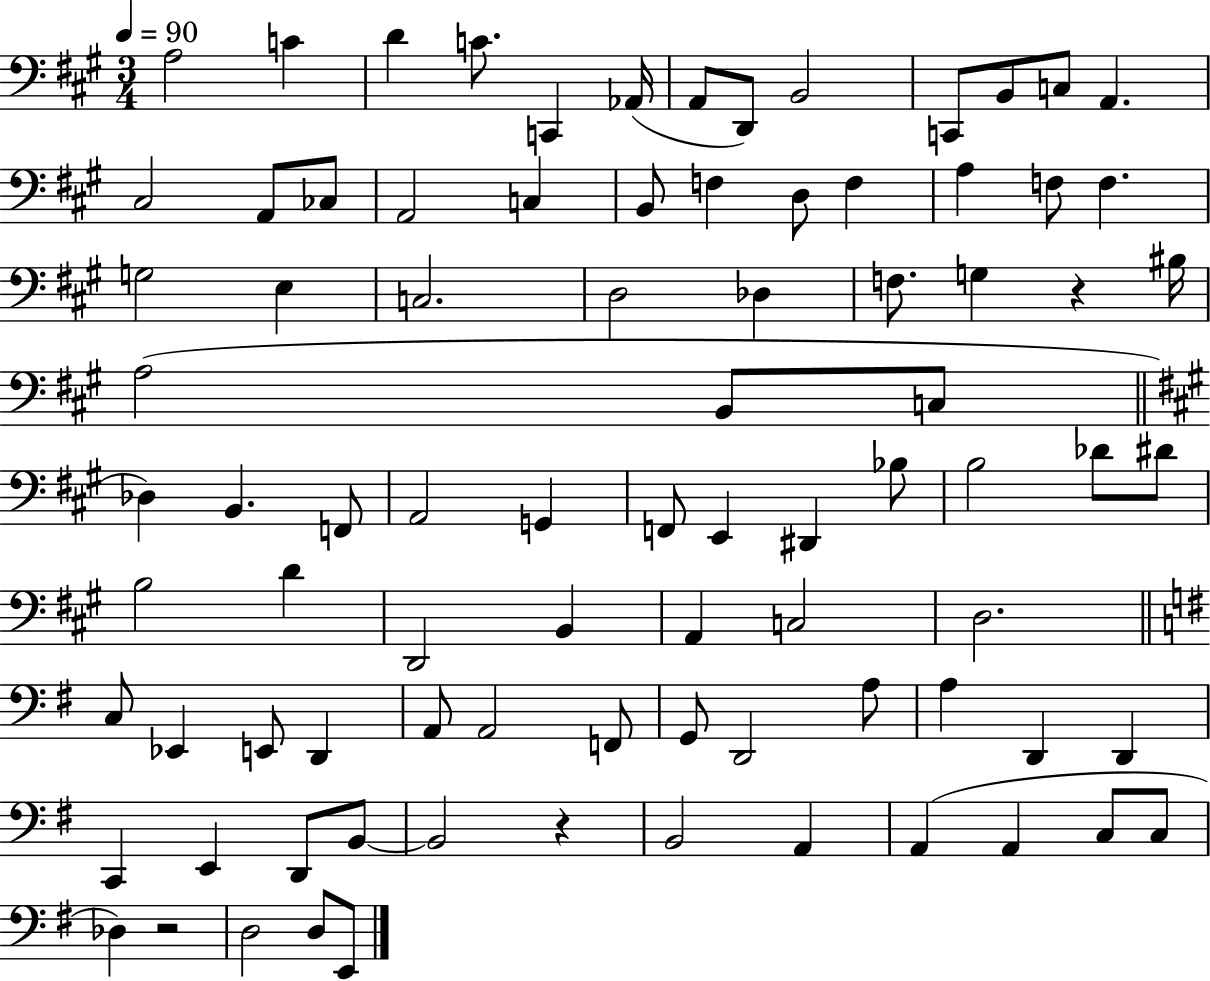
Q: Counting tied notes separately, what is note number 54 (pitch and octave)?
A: C3